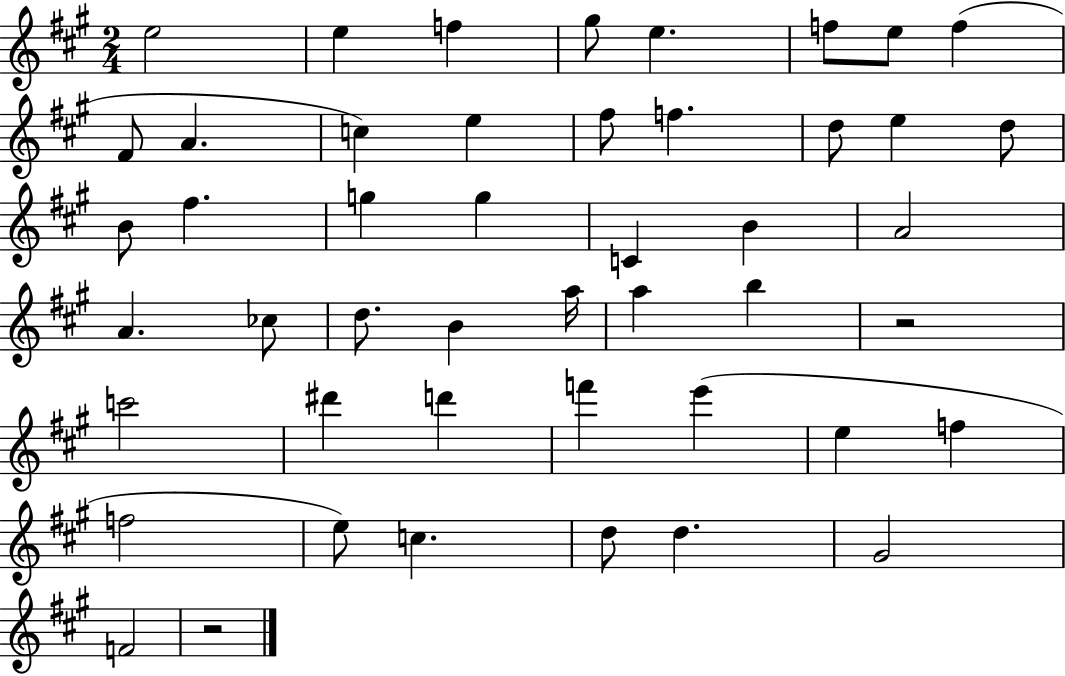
{
  \clef treble
  \numericTimeSignature
  \time 2/4
  \key a \major
  e''2 | e''4 f''4 | gis''8 e''4. | f''8 e''8 f''4( | \break fis'8 a'4. | c''4) e''4 | fis''8 f''4. | d''8 e''4 d''8 | \break b'8 fis''4. | g''4 g''4 | c'4 b'4 | a'2 | \break a'4. ces''8 | d''8. b'4 a''16 | a''4 b''4 | r2 | \break c'''2 | dis'''4 d'''4 | f'''4 e'''4( | e''4 f''4 | \break f''2 | e''8) c''4. | d''8 d''4. | gis'2 | \break f'2 | r2 | \bar "|."
}